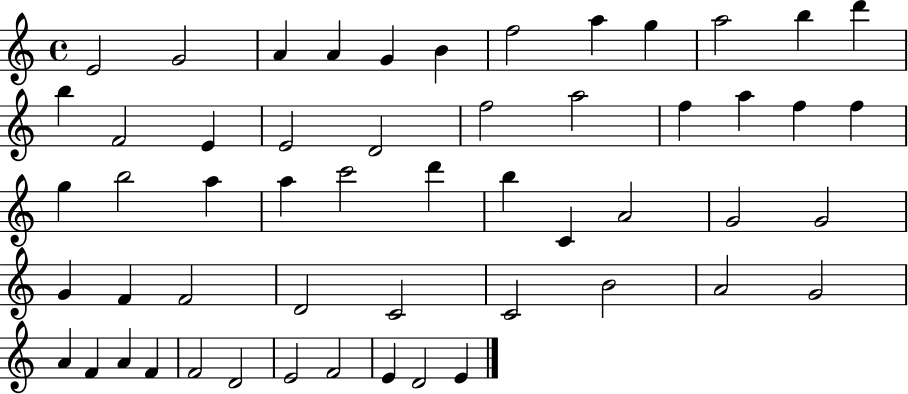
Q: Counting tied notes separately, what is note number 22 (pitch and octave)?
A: F5